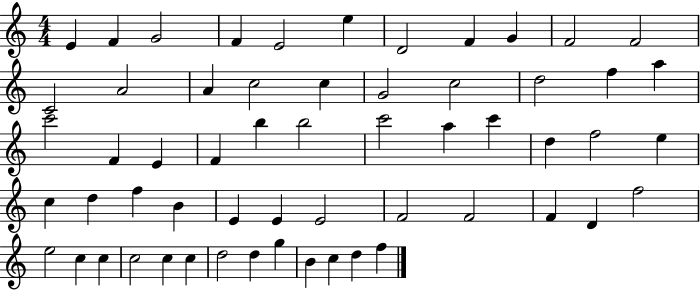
X:1
T:
M:4/4
L:1/8
K:C
E2 F2 G4 | F2 E4 e2 | D4 F2 G2 | F4 F4 |
C4 A4 | A2 c4 c2 | G4 c4 | d4 f2 a2 |
c'4 F2 E2 | F2 b2 b4 | c'4 a2 c'2 | d2 f4 e2 |
c2 d2 f2 B2 | E2 E2 E4 | F4 F4 | F2 D2 f4 |
e4 c2 c2 | c4 c2 c2 | d4 d2 g2 | B2 c2 d2 f2 |]